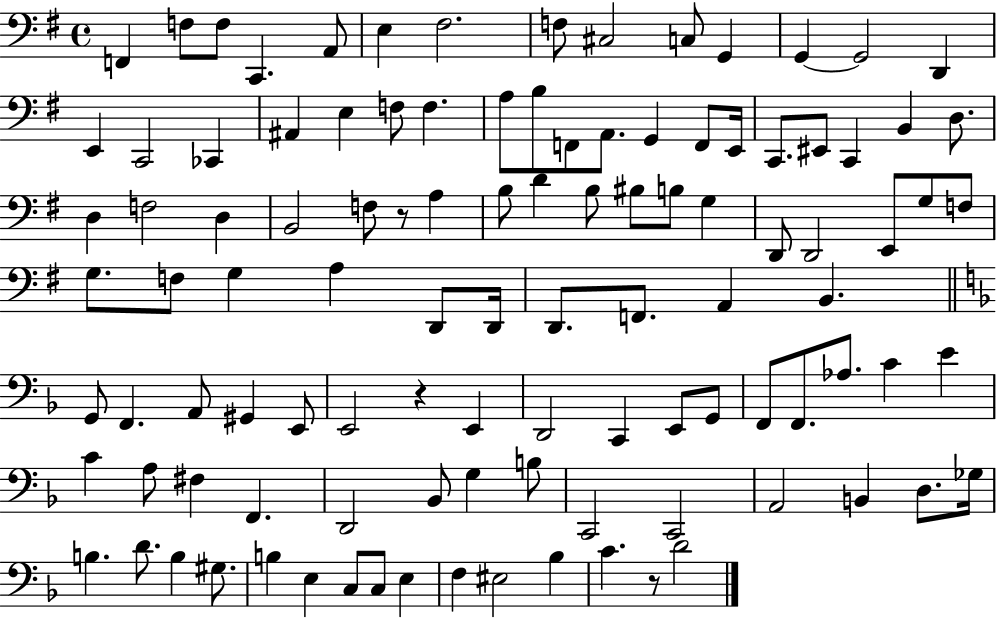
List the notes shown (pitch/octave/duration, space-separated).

F2/q F3/e F3/e C2/q. A2/e E3/q F#3/h. F3/e C#3/h C3/e G2/q G2/q G2/h D2/q E2/q C2/h Cb2/q A#2/q E3/q F3/e F3/q. A3/e B3/e F2/e A2/e. G2/q F2/e E2/s C2/e. E#2/e C2/q B2/q D3/e. D3/q F3/h D3/q B2/h F3/e R/e A3/q B3/e D4/q B3/e B#3/e B3/e G3/q D2/e D2/h E2/e G3/e F3/e G3/e. F3/e G3/q A3/q D2/e D2/s D2/e. F2/e. A2/q B2/q. G2/e F2/q. A2/e G#2/q E2/e E2/h R/q E2/q D2/h C2/q E2/e G2/e F2/e F2/e. Ab3/e. C4/q E4/q C4/q A3/e F#3/q F2/q. D2/h Bb2/e G3/q B3/e C2/h C2/h A2/h B2/q D3/e. Gb3/s B3/q. D4/e. B3/q G#3/e. B3/q E3/q C3/e C3/e E3/q F3/q E#3/h Bb3/q C4/q. R/e D4/h